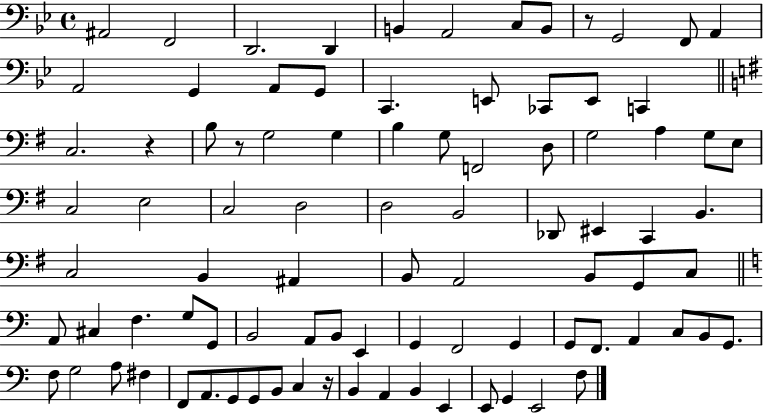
{
  \clef bass
  \time 4/4
  \defaultTimeSignature
  \key bes \major
  ais,2 f,2 | d,2. d,4 | b,4 a,2 c8 b,8 | r8 g,2 f,8 a,4 | \break a,2 g,4 a,8 g,8 | c,4. e,8 ces,8 e,8 c,4 | \bar "||" \break \key g \major c2. r4 | b8 r8 g2 g4 | b4 g8 f,2 d8 | g2 a4 g8 e8 | \break c2 e2 | c2 d2 | d2 b,2 | des,8 eis,4 c,4 b,4. | \break c2 b,4 ais,4 | b,8 a,2 b,8 g,8 c8 | \bar "||" \break \key c \major a,8 cis4 f4. g8 g,8 | b,2 a,8 b,8 e,4 | g,4 f,2 g,4 | g,8 f,8. a,4 c8 b,8 g,8. | \break f8 g2 a8 fis4 | f,8 a,8. g,8 g,8 b,8 c4 r16 | b,4 a,4 b,4 e,4 | e,8 g,4 e,2 f8 | \break \bar "|."
}